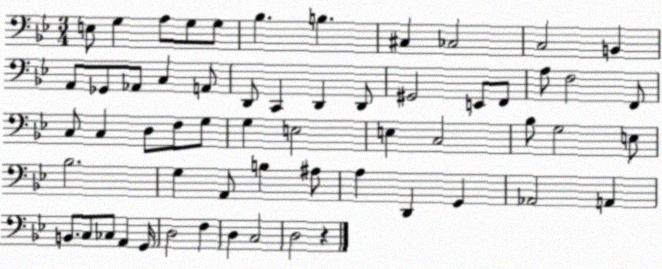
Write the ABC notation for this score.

X:1
T:
M:3/4
L:1/8
K:Bb clef=bass
=E, G,2 A, G, G, | B,3 =B,3 | ^C,2 _C,4 | C,4 =B,,2 |
A,, _G,, _A,, C,2 =A,, | D,, C,,2 D,,2 D,, | ^G,,4 =E,, F,, | A, F,4 F,, |
C, C,2 D, F, G, | G,2 =E,4 | =E,2 C,4 | B, G,4 =E, |
B,6 | G,2 A,, =B,2 ^A, | A,2 D,,2 G,,2 | _A,,4 =A,,2 |
=B,,3/2 C, _C, A,,2 G,,/2 | D,4 F,2 | D,2 C,4 | D,4 z2 |]